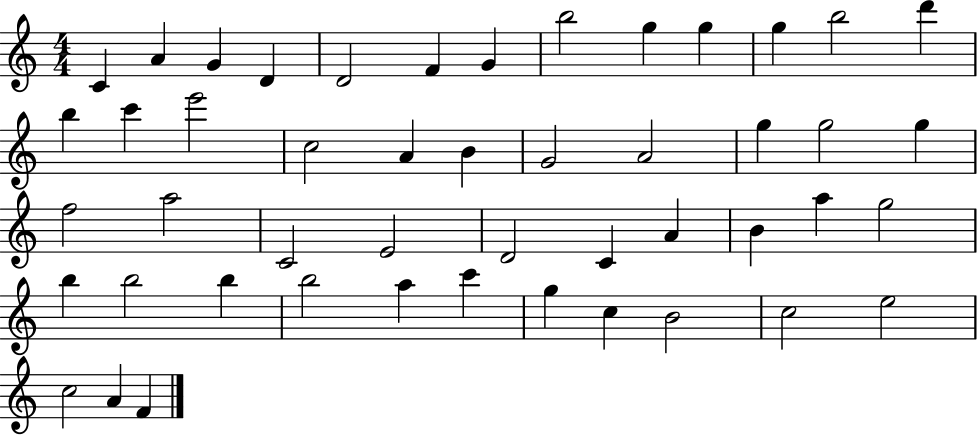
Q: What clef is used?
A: treble